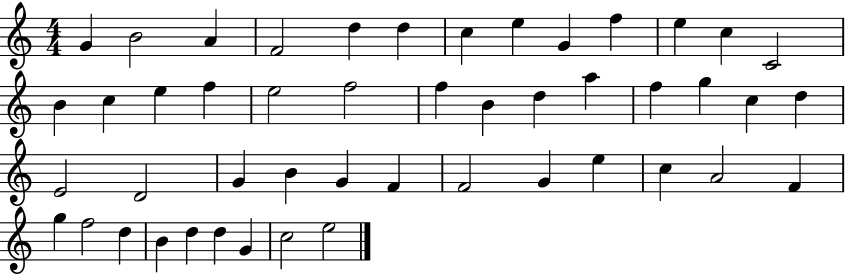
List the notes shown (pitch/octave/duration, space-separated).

G4/q B4/h A4/q F4/h D5/q D5/q C5/q E5/q G4/q F5/q E5/q C5/q C4/h B4/q C5/q E5/q F5/q E5/h F5/h F5/q B4/q D5/q A5/q F5/q G5/q C5/q D5/q E4/h D4/h G4/q B4/q G4/q F4/q F4/h G4/q E5/q C5/q A4/h F4/q G5/q F5/h D5/q B4/q D5/q D5/q G4/q C5/h E5/h